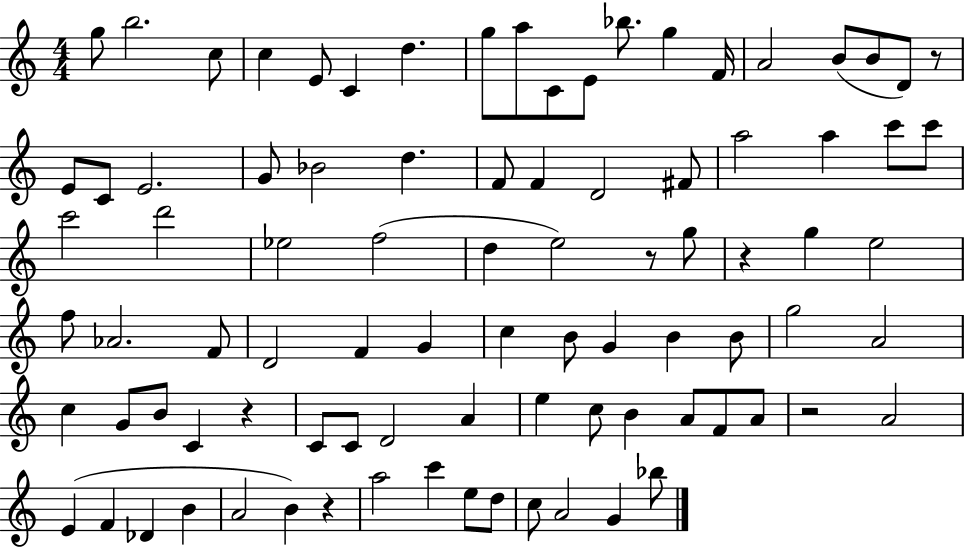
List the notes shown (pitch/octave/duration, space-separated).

G5/e B5/h. C5/e C5/q E4/e C4/q D5/q. G5/e A5/e C4/e E4/e Bb5/e. G5/q F4/s A4/h B4/e B4/e D4/e R/e E4/e C4/e E4/h. G4/e Bb4/h D5/q. F4/e F4/q D4/h F#4/e A5/h A5/q C6/e C6/e C6/h D6/h Eb5/h F5/h D5/q E5/h R/e G5/e R/q G5/q E5/h F5/e Ab4/h. F4/e D4/h F4/q G4/q C5/q B4/e G4/q B4/q B4/e G5/h A4/h C5/q G4/e B4/e C4/q R/q C4/e C4/e D4/h A4/q E5/q C5/e B4/q A4/e F4/e A4/e R/h A4/h E4/q F4/q Db4/q B4/q A4/h B4/q R/q A5/h C6/q E5/e D5/e C5/e A4/h G4/q Bb5/e